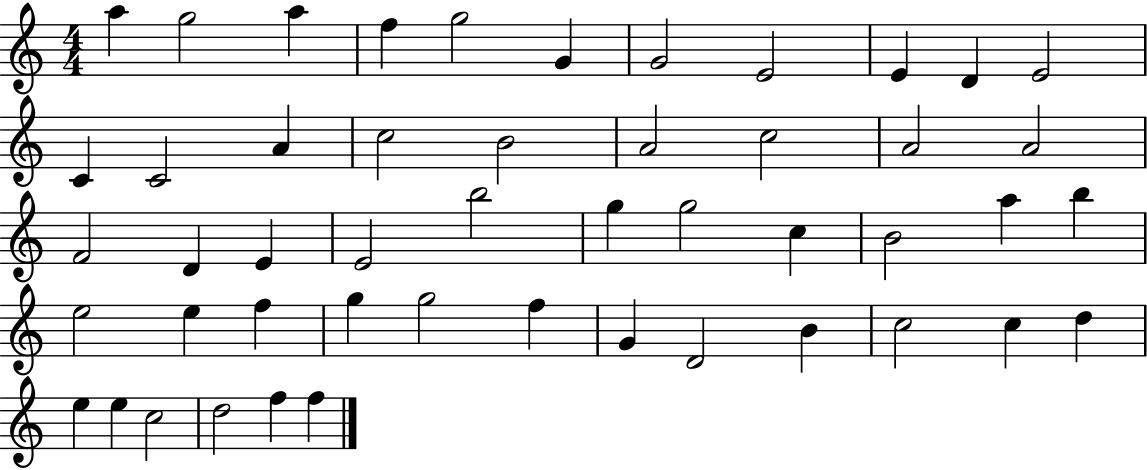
{
  \clef treble
  \numericTimeSignature
  \time 4/4
  \key c \major
  a''4 g''2 a''4 | f''4 g''2 g'4 | g'2 e'2 | e'4 d'4 e'2 | \break c'4 c'2 a'4 | c''2 b'2 | a'2 c''2 | a'2 a'2 | \break f'2 d'4 e'4 | e'2 b''2 | g''4 g''2 c''4 | b'2 a''4 b''4 | \break e''2 e''4 f''4 | g''4 g''2 f''4 | g'4 d'2 b'4 | c''2 c''4 d''4 | \break e''4 e''4 c''2 | d''2 f''4 f''4 | \bar "|."
}